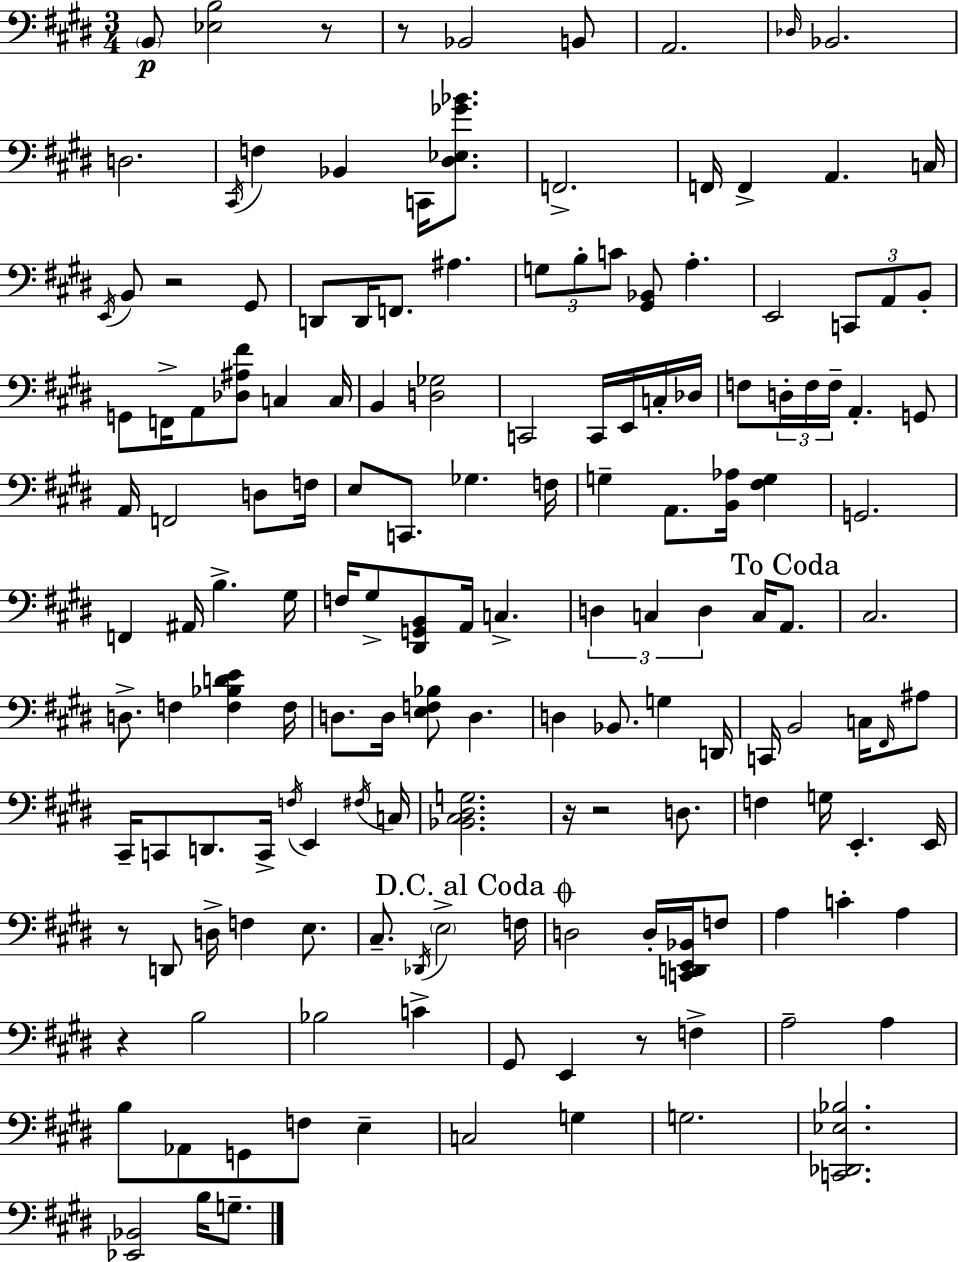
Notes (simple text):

B2/e [Eb3,B3]/h R/e R/e Bb2/h B2/e A2/h. {Db3/s} Bb2/h. D3/h. {C#2/s} F3/q Bb2/q C2/s [D#3,Eb3,Gb4,Bb4]/e. F2/h. F2/s F2/q A2/q. C3/s {E2/s} B2/e R/h G#2/e D2/e D2/s F2/e. A#3/q. 3(G3/e B3/e C4/e) [G#2,Bb2]/e A3/q. E2/h 3(C2/e A2/e B2/e) G2/e F2/s A2/e [Db3,A#3,F#4]/e C3/q C3/s B2/q [D3,Gb3]/h C2/h C2/s E2/s C3/s Db3/s F3/e 3(D3/s F3/s F3/s) A2/q. G2/e A2/s F2/h D3/e F3/s E3/e C2/e. Gb3/q. F3/s G3/q A2/e. [B2,Ab3]/s [F#3,G3]/q G2/h. F2/q A#2/s B3/q. G#3/s F3/s G#3/e [D#2,G2,B2]/e A2/s C3/q. 3(D3/q C3/q D3/q) C3/s A2/e. C#3/h. D3/e. F3/q [F3,Bb3,D4,E4]/q F3/s D3/e. D3/s [E3,F3,Bb3]/e D3/q. D3/q Bb2/e. G3/q D2/s C2/s B2/h C3/s {F#2/s} A#3/e C#2/s C2/e D2/e. C2/s {F3/s} E2/q {F#3/s} C3/s [Bb2,C#3,D#3,G3]/h. R/s R/h D3/e. F3/q G3/s E2/q. E2/s R/e D2/e D3/s F3/q E3/e. C#3/e. {Db2/s} E3/h F3/s D3/h D3/s [C2,D2,E2,Bb2]/s F3/e A3/q C4/q A3/q R/q B3/h Bb3/h C4/q G#2/e E2/q R/e F3/q A3/h A3/q B3/e Ab2/e G2/e F3/e E3/q C3/h G3/q G3/h. [C2,Db2,Eb3,Bb3]/h. [Eb2,Bb2]/h B3/s G3/e.